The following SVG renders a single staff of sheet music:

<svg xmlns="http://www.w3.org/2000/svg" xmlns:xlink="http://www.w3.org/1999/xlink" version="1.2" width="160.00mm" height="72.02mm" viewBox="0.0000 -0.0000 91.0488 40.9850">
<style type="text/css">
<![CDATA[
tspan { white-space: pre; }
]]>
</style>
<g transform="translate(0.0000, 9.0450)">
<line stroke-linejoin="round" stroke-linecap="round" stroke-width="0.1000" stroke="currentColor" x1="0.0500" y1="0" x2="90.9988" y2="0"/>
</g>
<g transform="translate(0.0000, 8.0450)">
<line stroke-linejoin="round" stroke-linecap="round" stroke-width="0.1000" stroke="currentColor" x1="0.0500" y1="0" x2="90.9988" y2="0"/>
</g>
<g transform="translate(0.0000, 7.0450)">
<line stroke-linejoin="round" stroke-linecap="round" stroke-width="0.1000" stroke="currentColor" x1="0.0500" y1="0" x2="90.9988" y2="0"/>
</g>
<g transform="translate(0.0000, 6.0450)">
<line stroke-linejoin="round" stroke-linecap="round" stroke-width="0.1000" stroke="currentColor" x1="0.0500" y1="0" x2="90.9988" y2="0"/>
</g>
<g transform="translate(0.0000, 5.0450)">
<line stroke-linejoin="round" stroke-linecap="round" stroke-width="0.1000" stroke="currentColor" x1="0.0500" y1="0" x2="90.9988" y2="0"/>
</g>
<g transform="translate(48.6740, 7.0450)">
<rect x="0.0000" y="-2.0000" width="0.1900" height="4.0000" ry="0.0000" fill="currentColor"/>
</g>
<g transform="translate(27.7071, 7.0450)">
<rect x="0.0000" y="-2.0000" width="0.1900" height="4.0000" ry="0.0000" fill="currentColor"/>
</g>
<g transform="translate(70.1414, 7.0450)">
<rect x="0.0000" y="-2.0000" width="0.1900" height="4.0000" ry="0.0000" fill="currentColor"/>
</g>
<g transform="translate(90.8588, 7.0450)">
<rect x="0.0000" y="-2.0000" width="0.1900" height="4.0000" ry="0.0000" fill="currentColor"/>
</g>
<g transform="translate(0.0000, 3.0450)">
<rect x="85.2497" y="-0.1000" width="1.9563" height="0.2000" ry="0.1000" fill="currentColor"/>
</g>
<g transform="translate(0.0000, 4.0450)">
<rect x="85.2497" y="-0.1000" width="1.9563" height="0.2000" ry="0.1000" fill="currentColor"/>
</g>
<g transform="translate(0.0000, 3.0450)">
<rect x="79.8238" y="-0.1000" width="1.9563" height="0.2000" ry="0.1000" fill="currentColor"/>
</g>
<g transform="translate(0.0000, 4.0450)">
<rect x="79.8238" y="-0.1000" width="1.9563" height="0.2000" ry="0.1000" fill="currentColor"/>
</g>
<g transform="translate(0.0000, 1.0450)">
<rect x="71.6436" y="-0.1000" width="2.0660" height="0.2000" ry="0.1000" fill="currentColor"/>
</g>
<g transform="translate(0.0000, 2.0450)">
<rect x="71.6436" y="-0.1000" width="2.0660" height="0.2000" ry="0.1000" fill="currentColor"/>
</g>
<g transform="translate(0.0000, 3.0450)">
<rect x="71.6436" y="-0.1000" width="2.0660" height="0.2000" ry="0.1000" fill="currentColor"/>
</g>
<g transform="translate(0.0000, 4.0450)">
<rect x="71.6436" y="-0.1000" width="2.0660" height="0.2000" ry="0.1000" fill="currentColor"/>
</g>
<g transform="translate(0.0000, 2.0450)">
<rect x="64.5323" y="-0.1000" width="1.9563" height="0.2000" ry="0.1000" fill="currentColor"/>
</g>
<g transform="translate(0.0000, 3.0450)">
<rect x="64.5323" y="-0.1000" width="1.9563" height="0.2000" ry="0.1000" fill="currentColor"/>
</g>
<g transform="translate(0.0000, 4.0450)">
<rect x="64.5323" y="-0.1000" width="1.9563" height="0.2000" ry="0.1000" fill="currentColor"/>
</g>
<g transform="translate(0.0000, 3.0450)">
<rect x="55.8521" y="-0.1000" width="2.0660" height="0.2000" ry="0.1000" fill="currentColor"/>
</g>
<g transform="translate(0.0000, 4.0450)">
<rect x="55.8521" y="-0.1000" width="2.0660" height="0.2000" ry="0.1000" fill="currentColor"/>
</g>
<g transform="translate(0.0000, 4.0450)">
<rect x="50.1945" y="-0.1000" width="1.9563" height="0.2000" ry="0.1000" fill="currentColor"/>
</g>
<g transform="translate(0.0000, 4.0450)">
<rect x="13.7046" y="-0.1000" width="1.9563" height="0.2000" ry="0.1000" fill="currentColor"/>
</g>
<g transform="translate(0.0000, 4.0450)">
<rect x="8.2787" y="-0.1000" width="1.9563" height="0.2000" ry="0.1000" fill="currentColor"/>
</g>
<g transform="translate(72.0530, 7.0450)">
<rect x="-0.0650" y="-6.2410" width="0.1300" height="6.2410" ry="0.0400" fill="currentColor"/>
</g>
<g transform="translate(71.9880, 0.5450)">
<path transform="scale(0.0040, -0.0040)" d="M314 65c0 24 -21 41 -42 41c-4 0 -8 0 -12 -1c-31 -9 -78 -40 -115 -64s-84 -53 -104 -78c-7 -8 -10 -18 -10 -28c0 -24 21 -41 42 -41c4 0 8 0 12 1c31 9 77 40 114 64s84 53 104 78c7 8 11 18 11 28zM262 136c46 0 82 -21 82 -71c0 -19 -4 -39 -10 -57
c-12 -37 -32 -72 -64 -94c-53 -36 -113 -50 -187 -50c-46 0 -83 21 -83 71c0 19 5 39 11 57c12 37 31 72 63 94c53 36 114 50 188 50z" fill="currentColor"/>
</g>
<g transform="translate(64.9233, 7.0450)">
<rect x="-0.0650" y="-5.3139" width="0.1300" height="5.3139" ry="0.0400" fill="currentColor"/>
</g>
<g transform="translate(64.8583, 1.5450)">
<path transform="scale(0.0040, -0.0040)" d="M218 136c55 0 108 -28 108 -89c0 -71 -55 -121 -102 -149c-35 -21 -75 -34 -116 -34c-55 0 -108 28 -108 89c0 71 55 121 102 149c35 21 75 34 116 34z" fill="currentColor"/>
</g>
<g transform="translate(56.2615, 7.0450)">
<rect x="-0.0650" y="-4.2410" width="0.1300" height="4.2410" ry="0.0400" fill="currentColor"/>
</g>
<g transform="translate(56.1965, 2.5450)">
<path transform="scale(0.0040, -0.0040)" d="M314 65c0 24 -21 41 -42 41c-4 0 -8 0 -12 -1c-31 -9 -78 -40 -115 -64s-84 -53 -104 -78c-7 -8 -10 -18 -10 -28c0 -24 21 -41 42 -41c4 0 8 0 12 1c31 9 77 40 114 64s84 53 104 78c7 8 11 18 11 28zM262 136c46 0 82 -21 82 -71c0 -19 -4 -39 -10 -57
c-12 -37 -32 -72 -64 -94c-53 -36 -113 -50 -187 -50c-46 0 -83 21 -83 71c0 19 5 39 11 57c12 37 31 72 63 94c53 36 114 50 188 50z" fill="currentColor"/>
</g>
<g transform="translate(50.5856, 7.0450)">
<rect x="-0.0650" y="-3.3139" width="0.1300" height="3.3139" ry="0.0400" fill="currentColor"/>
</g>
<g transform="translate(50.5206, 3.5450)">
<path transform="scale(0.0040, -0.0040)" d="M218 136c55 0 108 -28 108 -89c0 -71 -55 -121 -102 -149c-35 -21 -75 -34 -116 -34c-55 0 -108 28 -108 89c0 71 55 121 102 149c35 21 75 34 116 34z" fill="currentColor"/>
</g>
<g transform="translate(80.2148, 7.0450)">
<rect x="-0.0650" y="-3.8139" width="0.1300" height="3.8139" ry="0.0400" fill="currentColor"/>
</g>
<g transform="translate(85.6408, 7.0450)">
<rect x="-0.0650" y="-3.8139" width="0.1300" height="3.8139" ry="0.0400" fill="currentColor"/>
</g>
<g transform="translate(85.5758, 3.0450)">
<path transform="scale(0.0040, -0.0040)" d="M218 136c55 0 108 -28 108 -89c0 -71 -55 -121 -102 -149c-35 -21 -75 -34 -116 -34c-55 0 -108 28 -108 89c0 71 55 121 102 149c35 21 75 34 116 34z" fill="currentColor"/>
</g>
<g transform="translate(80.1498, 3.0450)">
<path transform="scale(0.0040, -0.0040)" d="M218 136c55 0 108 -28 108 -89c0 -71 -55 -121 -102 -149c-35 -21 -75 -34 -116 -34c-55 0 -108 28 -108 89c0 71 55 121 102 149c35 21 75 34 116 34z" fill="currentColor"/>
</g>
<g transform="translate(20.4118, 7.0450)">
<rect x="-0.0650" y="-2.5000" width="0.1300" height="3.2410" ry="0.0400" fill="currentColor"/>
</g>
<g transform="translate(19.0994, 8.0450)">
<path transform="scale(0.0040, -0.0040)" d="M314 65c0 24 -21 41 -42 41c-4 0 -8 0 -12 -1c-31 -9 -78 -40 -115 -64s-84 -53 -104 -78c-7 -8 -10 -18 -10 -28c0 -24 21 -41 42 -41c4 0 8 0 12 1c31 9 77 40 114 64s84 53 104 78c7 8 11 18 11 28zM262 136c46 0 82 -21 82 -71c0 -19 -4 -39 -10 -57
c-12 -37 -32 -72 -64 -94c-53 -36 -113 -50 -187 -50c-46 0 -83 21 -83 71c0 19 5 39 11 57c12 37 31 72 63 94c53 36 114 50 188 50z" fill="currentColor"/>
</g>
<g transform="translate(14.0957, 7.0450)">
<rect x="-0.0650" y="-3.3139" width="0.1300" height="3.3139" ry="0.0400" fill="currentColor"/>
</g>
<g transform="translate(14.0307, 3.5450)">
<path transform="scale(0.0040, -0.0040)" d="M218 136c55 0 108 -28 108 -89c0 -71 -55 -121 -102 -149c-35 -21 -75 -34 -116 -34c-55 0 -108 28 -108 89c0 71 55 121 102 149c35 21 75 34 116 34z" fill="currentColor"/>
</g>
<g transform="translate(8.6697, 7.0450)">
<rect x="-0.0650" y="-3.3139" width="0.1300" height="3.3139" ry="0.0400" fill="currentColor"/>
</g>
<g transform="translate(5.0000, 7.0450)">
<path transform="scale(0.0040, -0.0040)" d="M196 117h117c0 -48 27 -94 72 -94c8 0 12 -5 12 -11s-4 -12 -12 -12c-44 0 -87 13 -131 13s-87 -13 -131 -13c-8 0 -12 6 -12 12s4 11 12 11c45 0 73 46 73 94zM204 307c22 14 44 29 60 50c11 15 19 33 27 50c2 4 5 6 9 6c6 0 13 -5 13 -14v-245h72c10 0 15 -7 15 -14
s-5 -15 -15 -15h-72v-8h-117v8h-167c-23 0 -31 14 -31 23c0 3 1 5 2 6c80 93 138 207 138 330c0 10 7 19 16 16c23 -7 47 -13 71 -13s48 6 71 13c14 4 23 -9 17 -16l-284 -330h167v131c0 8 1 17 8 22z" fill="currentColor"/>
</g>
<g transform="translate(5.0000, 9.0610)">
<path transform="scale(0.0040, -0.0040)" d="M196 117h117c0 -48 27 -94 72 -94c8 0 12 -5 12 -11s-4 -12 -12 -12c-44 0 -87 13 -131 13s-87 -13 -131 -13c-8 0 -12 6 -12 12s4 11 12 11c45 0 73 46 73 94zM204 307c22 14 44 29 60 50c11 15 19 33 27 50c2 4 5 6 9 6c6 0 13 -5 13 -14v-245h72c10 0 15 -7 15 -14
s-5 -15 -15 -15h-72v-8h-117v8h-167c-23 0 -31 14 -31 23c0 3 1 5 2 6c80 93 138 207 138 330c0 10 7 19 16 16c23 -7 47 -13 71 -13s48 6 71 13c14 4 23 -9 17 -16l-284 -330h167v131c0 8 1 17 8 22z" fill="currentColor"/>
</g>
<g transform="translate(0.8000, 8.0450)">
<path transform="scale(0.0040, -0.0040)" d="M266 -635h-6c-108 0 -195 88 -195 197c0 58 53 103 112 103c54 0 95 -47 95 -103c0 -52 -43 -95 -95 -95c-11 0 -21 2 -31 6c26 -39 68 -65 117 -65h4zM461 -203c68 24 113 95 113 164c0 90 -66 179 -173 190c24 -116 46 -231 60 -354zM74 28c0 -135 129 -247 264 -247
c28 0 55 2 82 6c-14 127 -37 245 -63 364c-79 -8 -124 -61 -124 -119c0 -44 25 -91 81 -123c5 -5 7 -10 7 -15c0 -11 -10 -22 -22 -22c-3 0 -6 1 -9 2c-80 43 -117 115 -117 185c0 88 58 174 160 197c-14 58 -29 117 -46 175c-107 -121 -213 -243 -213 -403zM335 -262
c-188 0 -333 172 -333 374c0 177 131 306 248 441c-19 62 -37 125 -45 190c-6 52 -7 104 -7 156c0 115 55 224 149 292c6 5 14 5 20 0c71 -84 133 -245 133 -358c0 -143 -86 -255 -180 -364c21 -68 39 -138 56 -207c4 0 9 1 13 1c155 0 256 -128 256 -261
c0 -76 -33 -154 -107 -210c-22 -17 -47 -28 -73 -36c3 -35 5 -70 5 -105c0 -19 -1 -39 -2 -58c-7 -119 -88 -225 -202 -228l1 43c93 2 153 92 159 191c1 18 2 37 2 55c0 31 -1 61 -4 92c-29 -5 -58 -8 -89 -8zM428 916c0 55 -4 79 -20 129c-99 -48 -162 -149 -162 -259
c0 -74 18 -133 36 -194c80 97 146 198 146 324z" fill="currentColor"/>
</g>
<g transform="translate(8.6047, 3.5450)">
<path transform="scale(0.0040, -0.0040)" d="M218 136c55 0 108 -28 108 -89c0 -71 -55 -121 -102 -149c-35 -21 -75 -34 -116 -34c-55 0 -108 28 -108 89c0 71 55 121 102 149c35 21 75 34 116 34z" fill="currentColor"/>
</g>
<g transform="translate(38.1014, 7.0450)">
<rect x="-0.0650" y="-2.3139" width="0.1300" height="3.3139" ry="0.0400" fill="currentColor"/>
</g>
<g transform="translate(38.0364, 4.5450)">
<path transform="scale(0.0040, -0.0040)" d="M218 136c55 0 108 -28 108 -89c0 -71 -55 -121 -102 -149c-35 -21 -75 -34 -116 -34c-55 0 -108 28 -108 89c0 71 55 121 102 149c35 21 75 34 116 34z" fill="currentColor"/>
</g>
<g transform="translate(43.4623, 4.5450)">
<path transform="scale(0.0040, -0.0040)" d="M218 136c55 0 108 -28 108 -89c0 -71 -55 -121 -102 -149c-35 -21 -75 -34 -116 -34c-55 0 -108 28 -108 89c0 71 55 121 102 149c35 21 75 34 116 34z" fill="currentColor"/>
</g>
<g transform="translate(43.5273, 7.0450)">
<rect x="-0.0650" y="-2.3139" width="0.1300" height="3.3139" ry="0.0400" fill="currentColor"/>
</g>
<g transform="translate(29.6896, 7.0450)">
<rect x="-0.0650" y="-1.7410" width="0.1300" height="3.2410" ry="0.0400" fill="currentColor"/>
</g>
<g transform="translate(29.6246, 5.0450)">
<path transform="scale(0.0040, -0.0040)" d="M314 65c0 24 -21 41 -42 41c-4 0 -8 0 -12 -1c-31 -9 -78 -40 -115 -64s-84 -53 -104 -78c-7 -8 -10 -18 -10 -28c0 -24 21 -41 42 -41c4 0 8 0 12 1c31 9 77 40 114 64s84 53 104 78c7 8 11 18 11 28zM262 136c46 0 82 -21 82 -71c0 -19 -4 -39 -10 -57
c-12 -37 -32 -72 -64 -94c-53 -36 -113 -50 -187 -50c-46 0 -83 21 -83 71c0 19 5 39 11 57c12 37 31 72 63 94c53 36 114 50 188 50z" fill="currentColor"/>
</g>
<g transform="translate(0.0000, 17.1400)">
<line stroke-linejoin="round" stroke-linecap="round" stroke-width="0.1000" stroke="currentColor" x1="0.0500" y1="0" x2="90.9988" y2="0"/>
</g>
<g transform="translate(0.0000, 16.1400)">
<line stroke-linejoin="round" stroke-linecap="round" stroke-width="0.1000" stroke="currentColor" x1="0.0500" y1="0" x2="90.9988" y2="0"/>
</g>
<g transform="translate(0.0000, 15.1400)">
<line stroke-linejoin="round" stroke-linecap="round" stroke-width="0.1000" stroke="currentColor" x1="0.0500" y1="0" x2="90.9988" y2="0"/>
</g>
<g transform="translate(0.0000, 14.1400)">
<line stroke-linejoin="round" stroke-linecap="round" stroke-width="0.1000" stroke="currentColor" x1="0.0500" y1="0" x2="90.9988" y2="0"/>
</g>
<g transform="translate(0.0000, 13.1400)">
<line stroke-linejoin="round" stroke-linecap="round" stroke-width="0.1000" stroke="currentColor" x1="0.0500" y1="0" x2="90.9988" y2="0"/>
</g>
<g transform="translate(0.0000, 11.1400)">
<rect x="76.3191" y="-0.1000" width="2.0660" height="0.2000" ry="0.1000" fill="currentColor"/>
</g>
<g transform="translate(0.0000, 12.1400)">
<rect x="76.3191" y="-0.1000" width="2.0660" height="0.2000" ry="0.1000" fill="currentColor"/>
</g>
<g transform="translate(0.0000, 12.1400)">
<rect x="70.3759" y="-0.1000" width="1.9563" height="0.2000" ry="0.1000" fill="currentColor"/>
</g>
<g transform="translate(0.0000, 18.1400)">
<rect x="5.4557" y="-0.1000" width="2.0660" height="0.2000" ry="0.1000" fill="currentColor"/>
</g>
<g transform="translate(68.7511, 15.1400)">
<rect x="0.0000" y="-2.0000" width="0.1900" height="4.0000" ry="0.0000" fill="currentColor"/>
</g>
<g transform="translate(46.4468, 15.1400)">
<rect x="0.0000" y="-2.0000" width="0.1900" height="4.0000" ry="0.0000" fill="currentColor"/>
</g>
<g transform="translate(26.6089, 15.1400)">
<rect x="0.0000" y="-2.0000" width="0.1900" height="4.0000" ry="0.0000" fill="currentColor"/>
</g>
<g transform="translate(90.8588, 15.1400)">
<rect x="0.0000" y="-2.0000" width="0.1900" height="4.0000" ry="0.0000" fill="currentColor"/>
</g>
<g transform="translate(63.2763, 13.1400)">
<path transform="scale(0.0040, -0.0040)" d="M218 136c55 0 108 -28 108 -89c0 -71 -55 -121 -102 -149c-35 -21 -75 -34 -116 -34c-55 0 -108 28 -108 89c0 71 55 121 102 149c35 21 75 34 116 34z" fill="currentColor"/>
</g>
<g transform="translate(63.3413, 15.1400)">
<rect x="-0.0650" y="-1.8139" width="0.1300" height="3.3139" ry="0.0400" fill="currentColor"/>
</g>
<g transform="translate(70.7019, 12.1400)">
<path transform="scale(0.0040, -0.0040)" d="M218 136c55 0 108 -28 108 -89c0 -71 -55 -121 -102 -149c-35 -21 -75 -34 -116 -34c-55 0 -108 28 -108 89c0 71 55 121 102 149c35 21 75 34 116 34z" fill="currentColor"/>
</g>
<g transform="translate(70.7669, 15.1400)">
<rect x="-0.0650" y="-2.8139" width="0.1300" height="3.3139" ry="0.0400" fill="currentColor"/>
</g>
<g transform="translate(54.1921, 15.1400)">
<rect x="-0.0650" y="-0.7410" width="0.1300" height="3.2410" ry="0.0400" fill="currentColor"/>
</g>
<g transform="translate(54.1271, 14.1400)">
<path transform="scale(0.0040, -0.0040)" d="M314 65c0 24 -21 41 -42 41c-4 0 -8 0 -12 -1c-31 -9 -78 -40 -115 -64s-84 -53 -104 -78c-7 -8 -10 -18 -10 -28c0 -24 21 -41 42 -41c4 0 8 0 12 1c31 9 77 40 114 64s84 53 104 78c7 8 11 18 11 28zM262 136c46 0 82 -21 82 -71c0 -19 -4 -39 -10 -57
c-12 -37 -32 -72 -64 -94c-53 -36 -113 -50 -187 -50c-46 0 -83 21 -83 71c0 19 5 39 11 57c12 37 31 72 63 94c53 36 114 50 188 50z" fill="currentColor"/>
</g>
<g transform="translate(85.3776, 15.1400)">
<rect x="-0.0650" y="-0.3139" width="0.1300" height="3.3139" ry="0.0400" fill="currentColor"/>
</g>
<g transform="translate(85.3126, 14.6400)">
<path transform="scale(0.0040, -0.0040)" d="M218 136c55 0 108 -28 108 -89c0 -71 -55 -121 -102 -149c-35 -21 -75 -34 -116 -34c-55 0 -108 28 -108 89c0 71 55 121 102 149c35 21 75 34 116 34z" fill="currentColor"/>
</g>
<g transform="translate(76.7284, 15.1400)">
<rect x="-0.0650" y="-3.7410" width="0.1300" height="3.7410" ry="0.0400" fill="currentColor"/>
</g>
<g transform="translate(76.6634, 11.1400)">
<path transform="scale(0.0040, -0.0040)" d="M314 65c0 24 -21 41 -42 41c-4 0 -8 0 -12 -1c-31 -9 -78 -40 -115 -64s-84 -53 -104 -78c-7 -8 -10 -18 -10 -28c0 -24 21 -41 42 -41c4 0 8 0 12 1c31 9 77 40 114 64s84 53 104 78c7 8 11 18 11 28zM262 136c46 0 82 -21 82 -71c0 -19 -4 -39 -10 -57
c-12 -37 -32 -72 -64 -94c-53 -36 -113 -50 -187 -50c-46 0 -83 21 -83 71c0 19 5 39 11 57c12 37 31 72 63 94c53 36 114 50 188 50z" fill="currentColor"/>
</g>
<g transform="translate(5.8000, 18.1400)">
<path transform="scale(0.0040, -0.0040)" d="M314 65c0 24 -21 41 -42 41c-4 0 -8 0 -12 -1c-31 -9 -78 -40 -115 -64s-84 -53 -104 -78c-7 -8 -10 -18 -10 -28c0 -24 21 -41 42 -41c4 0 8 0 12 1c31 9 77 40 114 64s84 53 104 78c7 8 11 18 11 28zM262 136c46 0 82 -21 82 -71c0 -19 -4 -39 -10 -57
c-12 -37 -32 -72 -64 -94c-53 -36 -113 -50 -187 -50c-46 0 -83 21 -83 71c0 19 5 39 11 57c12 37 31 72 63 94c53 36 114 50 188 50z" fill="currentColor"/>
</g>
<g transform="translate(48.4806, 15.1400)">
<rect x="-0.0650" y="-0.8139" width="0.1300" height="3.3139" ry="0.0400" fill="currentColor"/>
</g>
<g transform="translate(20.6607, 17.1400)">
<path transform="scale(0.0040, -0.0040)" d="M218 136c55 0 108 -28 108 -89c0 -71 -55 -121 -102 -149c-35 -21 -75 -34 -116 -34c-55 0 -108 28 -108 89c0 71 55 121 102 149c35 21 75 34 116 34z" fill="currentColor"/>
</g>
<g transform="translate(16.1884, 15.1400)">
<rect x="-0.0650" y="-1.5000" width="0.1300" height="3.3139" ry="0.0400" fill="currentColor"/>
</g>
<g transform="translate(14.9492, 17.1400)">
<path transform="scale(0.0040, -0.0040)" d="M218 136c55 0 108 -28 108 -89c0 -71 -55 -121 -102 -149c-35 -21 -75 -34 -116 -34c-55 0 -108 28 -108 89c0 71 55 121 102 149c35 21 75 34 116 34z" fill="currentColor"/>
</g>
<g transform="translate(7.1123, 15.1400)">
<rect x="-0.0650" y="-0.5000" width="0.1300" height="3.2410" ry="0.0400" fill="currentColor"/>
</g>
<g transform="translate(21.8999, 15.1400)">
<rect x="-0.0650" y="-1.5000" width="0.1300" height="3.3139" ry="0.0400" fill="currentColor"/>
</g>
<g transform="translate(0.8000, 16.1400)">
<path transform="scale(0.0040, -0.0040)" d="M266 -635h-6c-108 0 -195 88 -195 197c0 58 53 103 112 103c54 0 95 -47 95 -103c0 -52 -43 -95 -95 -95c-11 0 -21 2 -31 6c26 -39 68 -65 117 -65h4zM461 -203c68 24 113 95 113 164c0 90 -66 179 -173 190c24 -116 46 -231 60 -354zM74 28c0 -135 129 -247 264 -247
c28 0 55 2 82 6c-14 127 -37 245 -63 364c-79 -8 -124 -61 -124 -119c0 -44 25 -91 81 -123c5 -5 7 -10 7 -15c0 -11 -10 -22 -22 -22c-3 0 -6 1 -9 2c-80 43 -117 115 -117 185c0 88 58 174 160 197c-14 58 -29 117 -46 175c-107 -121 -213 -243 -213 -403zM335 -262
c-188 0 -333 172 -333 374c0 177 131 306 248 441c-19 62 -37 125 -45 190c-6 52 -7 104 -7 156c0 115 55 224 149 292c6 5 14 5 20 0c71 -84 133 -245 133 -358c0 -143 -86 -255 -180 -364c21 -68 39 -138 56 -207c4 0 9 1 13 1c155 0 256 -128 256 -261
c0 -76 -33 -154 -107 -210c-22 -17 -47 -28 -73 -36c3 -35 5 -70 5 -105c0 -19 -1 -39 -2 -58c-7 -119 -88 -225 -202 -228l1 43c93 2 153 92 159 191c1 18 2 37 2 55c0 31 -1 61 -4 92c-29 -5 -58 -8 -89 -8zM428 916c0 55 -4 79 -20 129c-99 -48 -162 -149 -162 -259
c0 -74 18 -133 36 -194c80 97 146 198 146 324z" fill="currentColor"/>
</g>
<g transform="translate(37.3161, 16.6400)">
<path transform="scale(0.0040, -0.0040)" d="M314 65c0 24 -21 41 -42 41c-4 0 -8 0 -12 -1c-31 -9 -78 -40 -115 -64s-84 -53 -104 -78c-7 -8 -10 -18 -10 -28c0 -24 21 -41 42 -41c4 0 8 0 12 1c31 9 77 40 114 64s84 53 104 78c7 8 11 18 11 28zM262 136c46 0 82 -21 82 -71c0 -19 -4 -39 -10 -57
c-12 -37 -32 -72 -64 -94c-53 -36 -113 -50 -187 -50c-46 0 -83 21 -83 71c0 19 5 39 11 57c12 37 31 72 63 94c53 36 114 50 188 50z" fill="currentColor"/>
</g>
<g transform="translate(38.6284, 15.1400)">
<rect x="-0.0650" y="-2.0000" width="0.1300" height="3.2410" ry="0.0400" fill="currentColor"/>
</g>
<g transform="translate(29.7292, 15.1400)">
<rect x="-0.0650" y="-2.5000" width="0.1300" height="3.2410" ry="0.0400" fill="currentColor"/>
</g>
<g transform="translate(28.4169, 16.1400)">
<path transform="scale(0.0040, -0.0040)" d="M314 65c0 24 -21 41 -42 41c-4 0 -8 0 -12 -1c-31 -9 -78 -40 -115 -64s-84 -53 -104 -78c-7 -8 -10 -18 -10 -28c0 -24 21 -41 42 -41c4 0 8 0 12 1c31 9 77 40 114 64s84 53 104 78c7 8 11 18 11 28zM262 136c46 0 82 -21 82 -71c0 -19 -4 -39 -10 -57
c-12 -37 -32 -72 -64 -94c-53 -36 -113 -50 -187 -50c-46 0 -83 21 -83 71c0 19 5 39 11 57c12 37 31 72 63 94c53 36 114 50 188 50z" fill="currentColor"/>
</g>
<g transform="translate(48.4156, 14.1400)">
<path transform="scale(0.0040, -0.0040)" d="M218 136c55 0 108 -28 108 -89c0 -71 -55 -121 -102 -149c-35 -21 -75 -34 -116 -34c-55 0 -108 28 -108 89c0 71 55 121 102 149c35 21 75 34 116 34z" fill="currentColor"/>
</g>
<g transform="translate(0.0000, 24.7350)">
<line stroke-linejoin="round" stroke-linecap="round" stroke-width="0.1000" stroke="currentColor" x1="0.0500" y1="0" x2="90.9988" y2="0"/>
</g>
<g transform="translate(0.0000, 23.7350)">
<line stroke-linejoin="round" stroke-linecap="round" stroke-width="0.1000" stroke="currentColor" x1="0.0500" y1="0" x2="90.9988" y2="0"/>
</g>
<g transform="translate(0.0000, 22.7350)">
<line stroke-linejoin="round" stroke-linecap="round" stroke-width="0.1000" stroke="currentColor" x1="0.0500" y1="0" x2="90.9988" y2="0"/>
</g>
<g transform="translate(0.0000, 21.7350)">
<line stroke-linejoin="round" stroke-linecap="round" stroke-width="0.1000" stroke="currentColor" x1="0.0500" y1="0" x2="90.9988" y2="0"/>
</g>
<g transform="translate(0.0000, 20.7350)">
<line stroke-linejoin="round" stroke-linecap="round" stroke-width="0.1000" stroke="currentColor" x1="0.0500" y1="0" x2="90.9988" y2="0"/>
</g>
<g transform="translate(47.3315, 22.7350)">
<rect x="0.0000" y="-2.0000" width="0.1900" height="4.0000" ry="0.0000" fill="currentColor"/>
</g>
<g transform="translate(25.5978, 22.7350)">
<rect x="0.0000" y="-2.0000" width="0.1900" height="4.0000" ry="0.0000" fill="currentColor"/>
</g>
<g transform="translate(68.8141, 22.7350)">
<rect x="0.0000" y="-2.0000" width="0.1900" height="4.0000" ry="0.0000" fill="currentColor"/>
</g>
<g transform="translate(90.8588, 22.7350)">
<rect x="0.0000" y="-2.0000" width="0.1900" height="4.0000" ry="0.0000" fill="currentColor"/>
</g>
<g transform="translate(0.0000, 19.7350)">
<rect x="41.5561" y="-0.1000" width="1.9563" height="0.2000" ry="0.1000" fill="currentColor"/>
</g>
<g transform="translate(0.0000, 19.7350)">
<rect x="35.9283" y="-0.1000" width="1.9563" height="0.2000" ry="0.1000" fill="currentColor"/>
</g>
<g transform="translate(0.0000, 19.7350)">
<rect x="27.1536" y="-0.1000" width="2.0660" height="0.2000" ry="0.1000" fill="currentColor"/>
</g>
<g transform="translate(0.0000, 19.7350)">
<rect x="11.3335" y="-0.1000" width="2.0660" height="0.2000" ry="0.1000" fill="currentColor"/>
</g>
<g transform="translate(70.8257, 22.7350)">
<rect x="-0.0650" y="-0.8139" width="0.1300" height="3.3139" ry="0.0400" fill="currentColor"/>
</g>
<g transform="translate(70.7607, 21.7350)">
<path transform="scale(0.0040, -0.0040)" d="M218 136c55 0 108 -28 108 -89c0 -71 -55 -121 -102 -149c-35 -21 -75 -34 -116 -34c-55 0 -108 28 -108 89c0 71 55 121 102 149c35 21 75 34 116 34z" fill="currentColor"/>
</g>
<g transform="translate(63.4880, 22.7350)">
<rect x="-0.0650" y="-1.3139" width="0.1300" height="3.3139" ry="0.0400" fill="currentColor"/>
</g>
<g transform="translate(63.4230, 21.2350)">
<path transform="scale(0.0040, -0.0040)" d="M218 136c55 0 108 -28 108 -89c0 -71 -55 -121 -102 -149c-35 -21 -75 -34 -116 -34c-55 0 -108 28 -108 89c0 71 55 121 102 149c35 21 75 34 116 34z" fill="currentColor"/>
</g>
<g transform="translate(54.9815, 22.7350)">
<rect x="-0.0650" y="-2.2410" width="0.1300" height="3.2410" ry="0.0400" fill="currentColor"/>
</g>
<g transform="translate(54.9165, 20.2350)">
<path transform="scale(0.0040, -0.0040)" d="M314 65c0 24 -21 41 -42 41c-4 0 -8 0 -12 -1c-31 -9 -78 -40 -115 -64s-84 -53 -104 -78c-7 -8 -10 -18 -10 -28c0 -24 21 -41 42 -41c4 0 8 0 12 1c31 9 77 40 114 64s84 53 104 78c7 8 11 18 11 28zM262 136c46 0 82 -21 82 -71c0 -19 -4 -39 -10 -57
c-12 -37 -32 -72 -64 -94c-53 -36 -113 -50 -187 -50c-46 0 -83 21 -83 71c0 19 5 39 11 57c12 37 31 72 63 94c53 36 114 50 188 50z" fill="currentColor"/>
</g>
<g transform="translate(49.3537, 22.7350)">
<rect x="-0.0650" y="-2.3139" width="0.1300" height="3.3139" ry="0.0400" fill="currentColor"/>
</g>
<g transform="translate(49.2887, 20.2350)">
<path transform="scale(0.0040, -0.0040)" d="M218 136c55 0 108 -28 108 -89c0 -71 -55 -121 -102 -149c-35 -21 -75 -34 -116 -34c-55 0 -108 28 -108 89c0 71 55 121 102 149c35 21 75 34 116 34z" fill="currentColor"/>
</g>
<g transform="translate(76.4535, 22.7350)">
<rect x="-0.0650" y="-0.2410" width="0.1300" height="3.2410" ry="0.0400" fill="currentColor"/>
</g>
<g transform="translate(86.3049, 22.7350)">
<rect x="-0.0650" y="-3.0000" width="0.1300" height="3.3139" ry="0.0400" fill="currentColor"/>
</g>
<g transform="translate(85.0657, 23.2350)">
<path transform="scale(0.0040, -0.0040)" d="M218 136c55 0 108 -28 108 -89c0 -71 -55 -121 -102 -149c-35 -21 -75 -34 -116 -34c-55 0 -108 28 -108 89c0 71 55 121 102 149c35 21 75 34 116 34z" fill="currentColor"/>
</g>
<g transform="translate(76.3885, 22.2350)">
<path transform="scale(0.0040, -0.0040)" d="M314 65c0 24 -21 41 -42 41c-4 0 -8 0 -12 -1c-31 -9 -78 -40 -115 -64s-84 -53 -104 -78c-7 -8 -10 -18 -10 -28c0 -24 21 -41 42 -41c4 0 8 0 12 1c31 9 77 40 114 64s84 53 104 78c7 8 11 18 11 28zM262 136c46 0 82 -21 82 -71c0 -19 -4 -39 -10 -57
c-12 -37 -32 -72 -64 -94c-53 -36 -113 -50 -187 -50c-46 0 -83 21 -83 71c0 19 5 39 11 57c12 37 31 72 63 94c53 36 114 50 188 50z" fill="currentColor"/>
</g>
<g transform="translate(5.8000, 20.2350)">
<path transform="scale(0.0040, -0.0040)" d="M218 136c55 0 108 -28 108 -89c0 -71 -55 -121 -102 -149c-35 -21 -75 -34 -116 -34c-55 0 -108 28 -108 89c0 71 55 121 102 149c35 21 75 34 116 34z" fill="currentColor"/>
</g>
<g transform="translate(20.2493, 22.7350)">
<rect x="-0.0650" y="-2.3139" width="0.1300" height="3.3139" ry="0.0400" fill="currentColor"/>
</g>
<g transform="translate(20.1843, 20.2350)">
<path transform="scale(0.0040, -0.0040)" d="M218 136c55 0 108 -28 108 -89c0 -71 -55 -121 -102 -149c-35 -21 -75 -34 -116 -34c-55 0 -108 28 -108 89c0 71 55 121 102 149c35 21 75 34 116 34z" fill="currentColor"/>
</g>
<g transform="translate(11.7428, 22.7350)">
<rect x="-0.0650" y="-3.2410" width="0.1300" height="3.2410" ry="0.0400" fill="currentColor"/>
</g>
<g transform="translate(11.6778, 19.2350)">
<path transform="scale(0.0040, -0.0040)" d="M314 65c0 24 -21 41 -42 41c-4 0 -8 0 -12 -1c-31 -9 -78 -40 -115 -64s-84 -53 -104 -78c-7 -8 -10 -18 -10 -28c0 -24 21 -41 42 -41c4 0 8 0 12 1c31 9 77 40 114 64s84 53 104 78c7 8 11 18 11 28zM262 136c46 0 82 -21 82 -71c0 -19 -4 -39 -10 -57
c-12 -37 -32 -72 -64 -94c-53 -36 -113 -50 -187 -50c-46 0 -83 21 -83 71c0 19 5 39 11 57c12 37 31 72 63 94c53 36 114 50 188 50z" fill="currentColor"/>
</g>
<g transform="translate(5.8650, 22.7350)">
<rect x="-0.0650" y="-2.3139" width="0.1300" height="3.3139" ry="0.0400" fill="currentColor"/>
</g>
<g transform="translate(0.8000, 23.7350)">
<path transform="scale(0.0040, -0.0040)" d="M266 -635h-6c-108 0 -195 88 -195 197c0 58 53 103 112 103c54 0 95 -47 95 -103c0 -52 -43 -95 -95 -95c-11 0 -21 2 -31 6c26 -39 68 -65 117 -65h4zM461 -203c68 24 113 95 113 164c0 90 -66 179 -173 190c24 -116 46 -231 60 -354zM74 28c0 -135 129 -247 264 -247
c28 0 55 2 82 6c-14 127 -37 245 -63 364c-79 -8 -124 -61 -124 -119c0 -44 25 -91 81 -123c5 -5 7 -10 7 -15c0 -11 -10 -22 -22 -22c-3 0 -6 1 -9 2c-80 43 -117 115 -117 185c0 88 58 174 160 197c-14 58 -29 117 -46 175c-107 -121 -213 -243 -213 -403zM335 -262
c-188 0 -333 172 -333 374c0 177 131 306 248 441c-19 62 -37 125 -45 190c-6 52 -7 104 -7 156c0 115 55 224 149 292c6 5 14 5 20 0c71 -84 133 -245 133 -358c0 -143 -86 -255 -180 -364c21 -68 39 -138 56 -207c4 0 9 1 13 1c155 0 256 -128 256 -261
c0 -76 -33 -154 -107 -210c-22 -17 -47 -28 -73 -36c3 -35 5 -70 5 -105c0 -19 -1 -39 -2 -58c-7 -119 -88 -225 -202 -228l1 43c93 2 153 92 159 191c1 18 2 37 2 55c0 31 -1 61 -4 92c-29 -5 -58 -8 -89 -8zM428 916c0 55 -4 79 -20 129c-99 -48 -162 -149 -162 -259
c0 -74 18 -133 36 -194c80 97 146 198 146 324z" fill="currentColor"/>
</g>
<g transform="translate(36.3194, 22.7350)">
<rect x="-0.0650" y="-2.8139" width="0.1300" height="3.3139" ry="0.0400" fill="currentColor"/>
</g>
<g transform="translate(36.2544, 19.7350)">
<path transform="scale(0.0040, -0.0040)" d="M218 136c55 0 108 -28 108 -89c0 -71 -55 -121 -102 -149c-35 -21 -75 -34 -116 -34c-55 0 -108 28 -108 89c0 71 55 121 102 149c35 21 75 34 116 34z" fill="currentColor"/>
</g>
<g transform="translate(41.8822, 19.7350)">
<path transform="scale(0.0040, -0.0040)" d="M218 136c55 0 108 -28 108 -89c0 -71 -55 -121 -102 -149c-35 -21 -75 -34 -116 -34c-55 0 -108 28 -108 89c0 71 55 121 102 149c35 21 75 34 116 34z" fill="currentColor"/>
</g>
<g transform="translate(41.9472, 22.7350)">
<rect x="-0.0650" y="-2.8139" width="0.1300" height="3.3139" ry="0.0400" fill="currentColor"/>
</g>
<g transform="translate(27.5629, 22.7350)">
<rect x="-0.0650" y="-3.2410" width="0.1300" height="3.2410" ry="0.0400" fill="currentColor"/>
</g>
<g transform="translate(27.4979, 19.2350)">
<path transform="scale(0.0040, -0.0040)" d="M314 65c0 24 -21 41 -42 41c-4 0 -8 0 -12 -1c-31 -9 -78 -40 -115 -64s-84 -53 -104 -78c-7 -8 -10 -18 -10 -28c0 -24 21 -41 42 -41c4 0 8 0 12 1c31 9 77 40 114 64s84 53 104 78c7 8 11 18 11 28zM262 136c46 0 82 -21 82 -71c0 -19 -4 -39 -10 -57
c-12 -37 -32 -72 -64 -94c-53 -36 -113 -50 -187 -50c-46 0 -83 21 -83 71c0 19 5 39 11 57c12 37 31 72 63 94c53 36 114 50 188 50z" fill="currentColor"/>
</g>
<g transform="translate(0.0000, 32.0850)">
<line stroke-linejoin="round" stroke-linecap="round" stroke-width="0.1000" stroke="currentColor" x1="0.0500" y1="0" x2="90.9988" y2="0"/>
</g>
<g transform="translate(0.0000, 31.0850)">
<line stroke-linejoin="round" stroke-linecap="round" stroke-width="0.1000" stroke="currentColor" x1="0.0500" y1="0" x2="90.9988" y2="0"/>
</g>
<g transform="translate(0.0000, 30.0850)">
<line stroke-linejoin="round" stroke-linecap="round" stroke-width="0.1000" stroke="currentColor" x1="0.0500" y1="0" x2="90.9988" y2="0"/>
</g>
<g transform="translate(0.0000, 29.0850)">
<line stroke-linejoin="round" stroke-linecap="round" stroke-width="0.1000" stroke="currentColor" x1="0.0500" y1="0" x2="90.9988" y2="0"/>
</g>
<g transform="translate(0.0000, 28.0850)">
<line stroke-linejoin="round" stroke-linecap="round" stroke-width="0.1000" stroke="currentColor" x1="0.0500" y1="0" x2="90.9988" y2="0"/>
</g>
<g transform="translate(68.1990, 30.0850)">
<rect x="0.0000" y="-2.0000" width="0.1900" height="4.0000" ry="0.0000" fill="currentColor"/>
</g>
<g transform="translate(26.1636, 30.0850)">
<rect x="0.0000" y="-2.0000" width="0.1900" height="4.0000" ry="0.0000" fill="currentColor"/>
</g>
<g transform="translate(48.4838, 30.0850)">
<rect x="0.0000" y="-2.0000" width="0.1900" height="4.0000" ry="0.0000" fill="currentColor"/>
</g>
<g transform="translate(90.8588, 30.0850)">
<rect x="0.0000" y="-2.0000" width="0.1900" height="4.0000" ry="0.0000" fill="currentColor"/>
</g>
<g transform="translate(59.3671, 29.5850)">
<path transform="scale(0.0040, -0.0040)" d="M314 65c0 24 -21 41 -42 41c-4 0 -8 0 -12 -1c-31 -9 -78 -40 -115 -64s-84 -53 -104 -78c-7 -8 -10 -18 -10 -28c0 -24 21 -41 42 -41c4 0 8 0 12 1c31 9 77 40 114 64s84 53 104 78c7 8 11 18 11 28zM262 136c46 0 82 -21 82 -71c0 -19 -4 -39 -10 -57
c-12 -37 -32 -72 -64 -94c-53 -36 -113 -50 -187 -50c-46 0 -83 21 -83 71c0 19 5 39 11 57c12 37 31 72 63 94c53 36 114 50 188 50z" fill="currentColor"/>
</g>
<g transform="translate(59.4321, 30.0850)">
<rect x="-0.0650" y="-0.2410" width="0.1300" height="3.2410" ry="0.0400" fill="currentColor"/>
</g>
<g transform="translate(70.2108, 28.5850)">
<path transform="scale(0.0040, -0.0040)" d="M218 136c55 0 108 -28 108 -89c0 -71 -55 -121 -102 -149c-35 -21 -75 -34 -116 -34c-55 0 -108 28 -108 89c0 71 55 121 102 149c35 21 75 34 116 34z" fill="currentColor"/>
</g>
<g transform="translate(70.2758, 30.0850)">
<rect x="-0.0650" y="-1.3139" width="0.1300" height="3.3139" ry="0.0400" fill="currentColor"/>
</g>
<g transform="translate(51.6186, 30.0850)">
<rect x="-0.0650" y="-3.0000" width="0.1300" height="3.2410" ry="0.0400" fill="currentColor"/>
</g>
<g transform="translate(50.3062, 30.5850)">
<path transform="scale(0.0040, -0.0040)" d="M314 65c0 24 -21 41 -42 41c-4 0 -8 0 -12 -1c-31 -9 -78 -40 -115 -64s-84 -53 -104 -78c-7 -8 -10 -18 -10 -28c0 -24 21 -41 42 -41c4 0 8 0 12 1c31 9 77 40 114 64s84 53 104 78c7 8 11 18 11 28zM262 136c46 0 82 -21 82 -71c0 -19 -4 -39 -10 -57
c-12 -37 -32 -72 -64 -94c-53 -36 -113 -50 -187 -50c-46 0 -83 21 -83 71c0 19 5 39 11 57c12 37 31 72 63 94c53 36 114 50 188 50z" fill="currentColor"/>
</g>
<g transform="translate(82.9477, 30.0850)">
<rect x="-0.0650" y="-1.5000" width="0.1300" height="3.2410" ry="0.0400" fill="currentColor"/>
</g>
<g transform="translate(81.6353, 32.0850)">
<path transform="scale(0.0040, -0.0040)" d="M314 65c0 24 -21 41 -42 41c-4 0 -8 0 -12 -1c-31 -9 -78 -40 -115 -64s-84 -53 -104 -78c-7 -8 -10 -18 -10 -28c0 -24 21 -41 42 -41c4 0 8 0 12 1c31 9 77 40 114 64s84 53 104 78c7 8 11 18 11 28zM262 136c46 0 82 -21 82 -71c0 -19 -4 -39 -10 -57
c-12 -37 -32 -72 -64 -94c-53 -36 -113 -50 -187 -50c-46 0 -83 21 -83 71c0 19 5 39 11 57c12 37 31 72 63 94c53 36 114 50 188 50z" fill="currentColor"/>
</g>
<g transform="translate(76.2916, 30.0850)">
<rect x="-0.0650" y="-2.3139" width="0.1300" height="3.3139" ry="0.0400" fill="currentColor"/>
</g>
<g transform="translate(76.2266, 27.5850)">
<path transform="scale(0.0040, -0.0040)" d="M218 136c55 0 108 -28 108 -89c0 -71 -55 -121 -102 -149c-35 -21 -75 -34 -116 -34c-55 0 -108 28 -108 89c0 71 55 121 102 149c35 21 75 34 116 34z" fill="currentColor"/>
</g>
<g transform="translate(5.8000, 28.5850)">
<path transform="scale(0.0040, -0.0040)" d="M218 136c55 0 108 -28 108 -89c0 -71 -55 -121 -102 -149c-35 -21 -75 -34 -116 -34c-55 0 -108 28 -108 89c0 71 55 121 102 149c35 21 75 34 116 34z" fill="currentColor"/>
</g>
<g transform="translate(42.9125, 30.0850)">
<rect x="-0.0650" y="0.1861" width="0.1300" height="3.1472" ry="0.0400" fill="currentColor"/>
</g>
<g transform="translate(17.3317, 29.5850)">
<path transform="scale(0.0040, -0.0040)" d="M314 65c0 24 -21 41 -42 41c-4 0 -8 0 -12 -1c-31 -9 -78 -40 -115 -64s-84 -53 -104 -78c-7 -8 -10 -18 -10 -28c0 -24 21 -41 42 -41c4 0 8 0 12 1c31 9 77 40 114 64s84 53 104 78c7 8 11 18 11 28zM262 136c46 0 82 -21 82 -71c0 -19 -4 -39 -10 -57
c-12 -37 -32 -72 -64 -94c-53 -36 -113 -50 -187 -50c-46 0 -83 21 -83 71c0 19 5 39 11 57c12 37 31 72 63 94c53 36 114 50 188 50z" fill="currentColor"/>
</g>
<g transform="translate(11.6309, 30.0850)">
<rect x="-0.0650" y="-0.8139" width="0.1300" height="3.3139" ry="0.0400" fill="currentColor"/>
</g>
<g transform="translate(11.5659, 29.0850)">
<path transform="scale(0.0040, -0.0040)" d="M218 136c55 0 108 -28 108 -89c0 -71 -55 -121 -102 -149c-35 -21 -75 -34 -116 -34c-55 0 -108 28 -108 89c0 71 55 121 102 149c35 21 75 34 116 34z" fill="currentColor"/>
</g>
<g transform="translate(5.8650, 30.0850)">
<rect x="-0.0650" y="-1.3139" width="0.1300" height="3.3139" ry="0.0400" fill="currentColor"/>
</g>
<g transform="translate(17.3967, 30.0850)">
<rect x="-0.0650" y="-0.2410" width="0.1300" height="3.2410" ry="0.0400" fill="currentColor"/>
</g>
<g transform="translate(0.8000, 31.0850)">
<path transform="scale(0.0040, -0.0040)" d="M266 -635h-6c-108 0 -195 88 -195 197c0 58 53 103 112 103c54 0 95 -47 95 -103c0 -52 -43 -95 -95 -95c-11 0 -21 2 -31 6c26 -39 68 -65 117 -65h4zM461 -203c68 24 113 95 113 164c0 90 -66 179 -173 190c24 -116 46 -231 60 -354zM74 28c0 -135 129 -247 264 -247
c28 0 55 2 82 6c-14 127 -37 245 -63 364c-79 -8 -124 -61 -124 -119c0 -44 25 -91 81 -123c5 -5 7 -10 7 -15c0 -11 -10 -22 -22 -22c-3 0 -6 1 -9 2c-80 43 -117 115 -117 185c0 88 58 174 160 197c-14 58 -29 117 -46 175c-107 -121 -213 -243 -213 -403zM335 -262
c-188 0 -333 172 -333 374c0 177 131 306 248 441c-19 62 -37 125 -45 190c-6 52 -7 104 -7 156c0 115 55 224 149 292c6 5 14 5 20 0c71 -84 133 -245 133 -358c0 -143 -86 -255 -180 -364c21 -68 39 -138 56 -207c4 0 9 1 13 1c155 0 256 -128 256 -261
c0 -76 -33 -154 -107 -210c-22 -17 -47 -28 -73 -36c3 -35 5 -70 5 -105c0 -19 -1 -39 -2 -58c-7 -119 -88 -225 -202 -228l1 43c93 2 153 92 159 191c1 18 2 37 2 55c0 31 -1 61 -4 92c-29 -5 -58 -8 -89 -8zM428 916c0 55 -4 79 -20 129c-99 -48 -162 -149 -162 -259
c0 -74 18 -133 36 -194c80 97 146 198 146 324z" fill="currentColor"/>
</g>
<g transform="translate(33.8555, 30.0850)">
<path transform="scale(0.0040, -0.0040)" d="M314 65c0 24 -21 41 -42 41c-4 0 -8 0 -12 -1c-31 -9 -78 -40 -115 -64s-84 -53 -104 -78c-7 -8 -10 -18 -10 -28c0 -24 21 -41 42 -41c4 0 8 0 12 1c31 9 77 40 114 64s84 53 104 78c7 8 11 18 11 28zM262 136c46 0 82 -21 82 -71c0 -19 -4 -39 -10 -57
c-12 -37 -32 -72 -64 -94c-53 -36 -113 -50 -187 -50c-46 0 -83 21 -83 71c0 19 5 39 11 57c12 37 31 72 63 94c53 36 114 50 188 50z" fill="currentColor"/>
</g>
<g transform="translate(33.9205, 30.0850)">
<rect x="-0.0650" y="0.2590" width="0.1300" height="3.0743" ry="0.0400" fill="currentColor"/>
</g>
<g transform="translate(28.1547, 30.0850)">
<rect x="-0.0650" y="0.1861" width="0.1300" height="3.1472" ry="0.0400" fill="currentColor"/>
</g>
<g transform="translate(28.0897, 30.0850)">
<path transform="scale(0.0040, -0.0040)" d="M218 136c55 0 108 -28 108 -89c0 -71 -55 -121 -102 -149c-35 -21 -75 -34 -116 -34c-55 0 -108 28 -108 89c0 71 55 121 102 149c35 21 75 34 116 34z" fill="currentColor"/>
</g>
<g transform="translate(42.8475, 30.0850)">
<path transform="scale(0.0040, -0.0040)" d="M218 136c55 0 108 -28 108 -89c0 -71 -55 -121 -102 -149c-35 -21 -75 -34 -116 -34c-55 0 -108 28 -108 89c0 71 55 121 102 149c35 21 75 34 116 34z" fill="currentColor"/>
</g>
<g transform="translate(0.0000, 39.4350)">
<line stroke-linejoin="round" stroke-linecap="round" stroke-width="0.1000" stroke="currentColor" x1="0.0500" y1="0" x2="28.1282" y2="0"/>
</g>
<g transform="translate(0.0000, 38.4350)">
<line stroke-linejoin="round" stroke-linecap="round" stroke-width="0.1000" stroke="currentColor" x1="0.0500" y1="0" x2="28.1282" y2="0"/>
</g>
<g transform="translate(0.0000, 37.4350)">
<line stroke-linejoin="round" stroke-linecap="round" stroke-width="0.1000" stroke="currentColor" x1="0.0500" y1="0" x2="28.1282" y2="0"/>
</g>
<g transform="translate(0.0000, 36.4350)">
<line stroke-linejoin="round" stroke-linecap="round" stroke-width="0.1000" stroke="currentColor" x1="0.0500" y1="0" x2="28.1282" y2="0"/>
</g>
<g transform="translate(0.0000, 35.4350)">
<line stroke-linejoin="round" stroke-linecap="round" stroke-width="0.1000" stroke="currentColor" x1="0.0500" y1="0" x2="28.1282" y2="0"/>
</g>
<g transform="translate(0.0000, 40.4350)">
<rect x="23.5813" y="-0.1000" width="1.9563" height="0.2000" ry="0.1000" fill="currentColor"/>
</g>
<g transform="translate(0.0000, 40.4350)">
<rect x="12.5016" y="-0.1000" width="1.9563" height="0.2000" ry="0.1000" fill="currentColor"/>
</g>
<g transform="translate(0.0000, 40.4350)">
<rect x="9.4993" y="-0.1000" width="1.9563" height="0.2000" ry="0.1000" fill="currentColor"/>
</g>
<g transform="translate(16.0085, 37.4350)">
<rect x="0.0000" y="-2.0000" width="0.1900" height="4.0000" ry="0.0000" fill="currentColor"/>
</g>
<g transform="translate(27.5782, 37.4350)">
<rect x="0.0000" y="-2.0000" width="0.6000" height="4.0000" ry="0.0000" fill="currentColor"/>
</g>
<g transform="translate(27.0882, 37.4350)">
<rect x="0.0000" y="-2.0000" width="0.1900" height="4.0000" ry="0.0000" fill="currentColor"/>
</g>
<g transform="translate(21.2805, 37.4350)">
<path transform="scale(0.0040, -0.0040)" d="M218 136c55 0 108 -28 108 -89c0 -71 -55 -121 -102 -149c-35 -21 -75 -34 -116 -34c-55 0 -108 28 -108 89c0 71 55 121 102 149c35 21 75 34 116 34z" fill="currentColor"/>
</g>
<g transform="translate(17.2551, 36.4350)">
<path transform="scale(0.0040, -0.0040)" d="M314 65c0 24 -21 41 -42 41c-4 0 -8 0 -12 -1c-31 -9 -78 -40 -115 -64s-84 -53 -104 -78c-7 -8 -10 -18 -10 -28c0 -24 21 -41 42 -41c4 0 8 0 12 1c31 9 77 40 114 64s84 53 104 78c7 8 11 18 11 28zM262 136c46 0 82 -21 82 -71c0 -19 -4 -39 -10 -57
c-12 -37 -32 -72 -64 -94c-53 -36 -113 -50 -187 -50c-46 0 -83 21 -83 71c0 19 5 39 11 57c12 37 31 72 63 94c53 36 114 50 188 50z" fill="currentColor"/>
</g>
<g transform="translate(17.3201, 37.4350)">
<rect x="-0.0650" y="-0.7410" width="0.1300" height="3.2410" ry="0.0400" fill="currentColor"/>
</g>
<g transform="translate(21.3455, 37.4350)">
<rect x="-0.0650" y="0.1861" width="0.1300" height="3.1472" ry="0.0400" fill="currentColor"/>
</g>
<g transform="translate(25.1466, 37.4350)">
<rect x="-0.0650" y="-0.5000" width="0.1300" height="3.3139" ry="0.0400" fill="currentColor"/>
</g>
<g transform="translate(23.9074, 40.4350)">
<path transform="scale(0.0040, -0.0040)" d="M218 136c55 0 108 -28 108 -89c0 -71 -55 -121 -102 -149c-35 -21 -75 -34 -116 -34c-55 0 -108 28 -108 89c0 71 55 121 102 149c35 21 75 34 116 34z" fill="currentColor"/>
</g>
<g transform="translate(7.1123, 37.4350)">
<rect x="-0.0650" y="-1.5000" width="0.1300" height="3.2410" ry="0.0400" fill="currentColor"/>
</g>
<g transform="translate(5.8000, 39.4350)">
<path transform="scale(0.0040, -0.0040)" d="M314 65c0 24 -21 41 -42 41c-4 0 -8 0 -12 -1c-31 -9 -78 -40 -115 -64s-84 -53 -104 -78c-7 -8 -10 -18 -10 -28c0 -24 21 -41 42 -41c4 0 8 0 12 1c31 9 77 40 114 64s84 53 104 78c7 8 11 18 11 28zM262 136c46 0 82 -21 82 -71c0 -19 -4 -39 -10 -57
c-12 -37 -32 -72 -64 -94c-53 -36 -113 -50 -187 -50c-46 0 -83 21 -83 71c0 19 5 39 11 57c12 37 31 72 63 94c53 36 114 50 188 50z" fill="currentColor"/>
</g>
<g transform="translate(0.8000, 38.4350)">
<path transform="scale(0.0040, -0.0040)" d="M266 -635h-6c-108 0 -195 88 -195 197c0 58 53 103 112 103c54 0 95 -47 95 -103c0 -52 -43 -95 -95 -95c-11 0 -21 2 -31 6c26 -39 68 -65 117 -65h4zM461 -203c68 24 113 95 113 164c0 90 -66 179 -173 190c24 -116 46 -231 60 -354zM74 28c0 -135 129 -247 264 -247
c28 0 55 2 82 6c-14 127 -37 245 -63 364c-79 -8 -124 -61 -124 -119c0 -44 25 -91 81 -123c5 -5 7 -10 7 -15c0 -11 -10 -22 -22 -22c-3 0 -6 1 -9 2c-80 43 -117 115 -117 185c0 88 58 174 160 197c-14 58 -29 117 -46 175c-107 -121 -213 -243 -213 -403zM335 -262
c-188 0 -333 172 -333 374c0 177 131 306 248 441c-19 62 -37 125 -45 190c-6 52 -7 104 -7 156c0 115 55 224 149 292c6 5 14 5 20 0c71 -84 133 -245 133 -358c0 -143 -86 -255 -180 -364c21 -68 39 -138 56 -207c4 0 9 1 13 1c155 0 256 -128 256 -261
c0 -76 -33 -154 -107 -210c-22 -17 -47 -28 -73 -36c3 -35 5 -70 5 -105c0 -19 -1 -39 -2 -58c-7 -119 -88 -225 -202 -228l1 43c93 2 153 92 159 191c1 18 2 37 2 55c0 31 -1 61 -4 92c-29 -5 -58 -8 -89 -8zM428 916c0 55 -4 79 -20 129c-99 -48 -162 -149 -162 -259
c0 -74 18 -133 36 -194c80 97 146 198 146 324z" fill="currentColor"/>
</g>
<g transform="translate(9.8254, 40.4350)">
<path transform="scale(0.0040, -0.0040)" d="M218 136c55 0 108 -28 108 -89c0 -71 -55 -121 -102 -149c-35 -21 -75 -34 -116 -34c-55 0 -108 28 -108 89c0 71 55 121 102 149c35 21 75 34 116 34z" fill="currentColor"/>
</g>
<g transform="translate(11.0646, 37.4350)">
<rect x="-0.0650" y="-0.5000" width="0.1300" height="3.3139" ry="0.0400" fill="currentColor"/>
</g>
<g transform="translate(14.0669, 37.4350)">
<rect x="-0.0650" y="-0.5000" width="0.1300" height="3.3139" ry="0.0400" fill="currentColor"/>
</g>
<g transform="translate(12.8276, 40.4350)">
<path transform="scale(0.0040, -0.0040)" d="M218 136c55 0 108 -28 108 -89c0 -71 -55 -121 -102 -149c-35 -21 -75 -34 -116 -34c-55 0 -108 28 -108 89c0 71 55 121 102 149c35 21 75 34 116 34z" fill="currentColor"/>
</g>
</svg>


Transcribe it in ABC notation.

X:1
T:
M:4/4
L:1/8
K:C
b2 b2 G4 | f4 g2 g2 | b2 d'4 f'2 | a'4 c'2 c'2 |
C4 E2 E2 | G4 F4 | d2 d4 f2 | a2 c'4 c2 |
g2 b4 g2 | b4 a2 a2 | g2 g4 e2 | d2 c4 A2 |
e2 d2 c4 | B2 B4 B2 | A4 c4 | e2 g2 E4 |
E4 C2 C2 | d4 B2 C2 |]